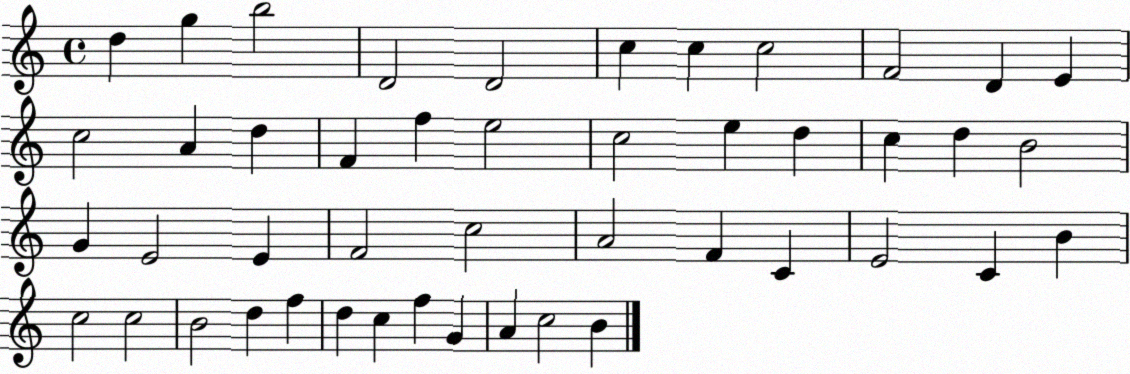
X:1
T:
M:C
L:1/8
K:C
d2 g2 b4 | D4 D4 | c2 c2 c4 | F4 D2 E2 |
c4 A2 d2 | F2 f2 e4 | c4 e2 d2 | c2 d2 B4 |
G2 E4 E2 | F4 c4 | A4 F2 C2 | E4 C2 B2 |
c4 c4 | B4 d2 f2 | d2 c2 f2 G2 | A2 c4 B2 |]